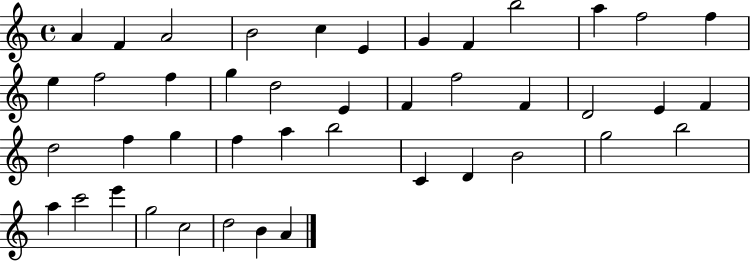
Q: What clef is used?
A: treble